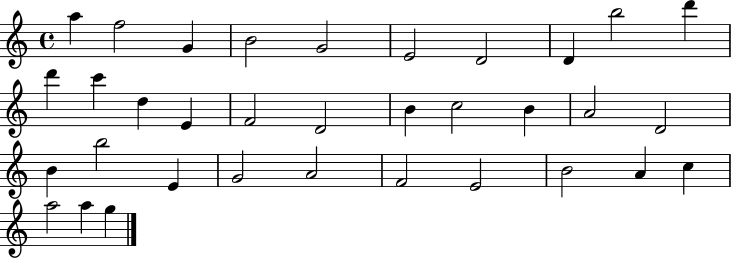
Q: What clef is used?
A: treble